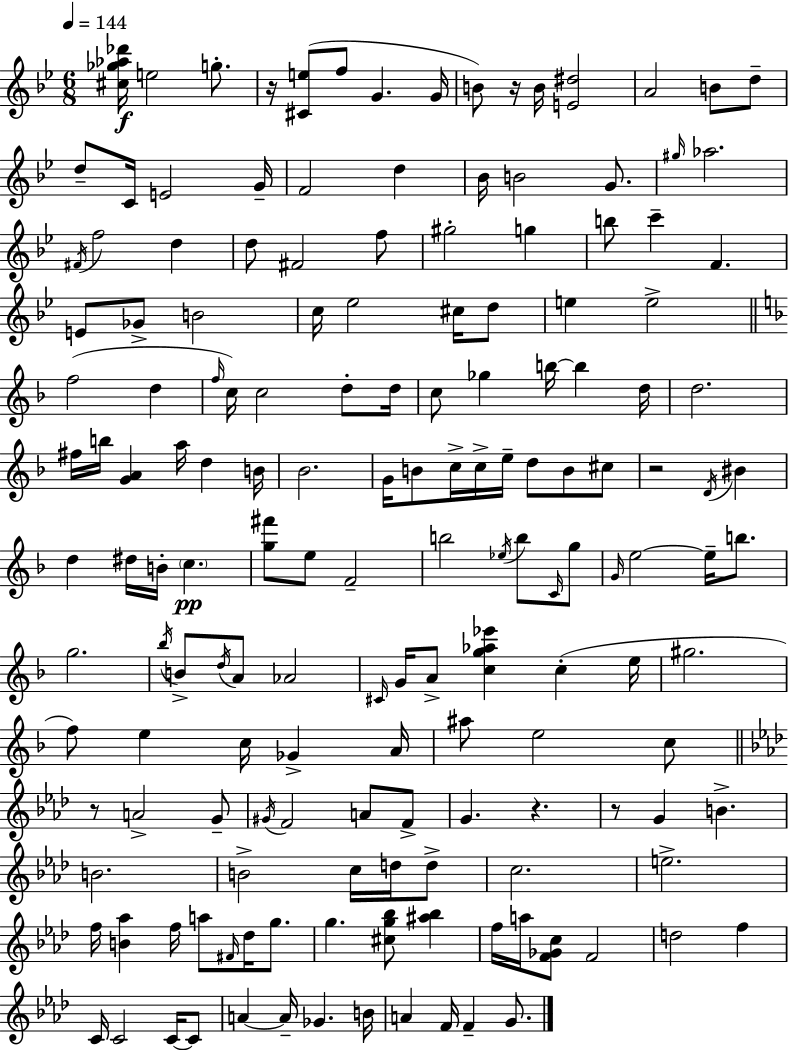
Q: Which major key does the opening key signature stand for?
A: Bb major